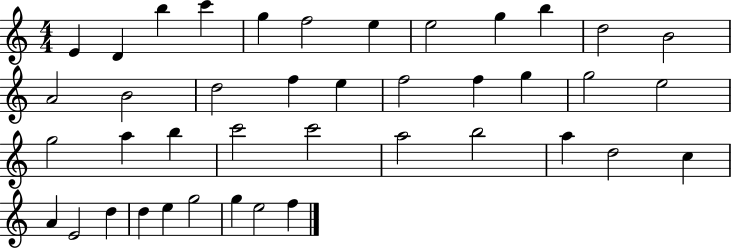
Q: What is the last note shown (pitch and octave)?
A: F5